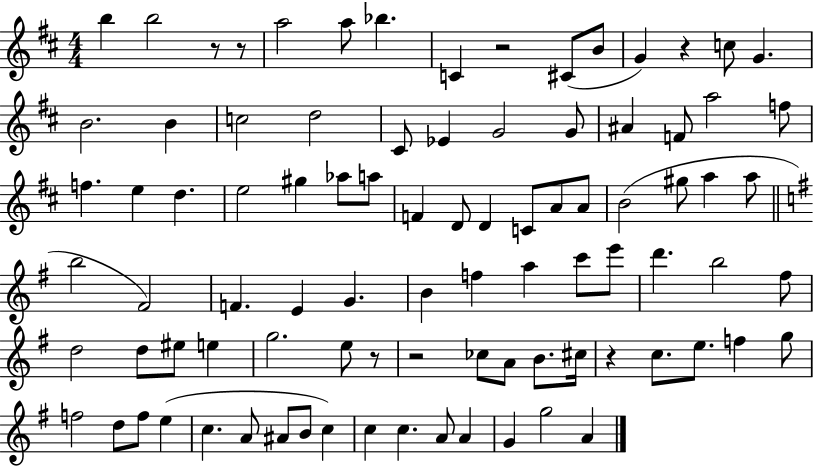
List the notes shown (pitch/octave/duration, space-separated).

B5/q B5/h R/e R/e A5/h A5/e Bb5/q. C4/q R/h C#4/e B4/e G4/q R/q C5/e G4/q. B4/h. B4/q C5/h D5/h C#4/e Eb4/q G4/h G4/e A#4/q F4/e A5/h F5/e F5/q. E5/q D5/q. E5/h G#5/q Ab5/e A5/e F4/q D4/e D4/q C4/e A4/e A4/e B4/h G#5/e A5/q A5/e B5/h F#4/h F4/q. E4/q G4/q. B4/q F5/q A5/q C6/e E6/e D6/q. B5/h F#5/e D5/h D5/e E#5/e E5/q G5/h. E5/e R/e R/h Cb5/e A4/e B4/e. C#5/s R/q C5/e. E5/e. F5/q G5/e F5/h D5/e F5/e E5/q C5/q. A4/e A#4/e B4/e C5/q C5/q C5/q. A4/e A4/q G4/q G5/h A4/q